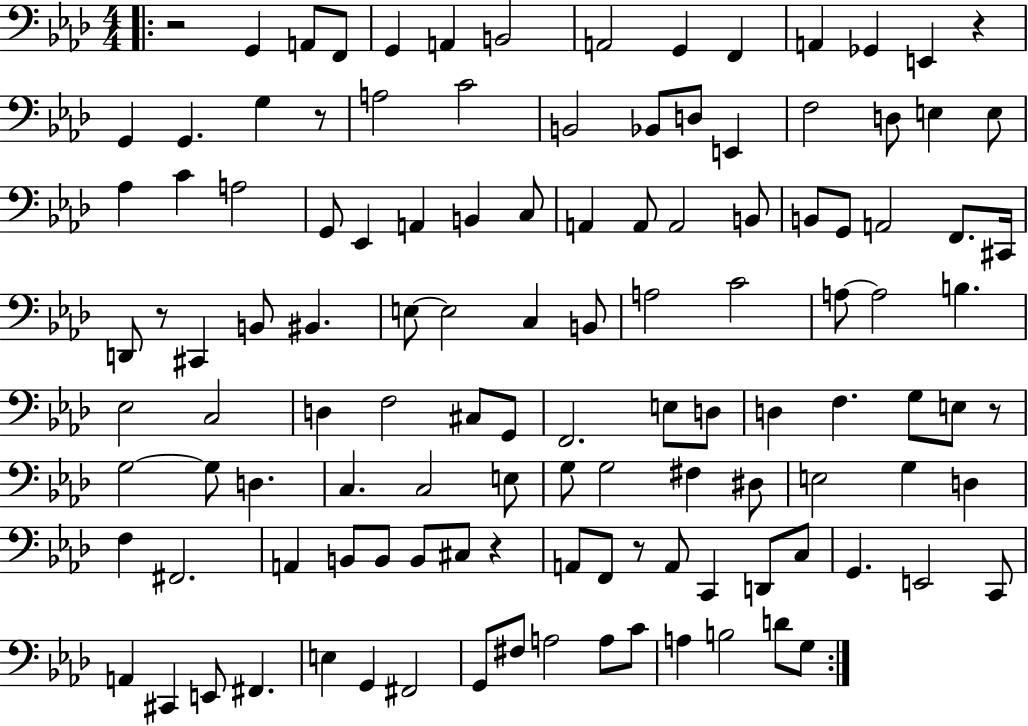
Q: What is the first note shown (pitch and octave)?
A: G2